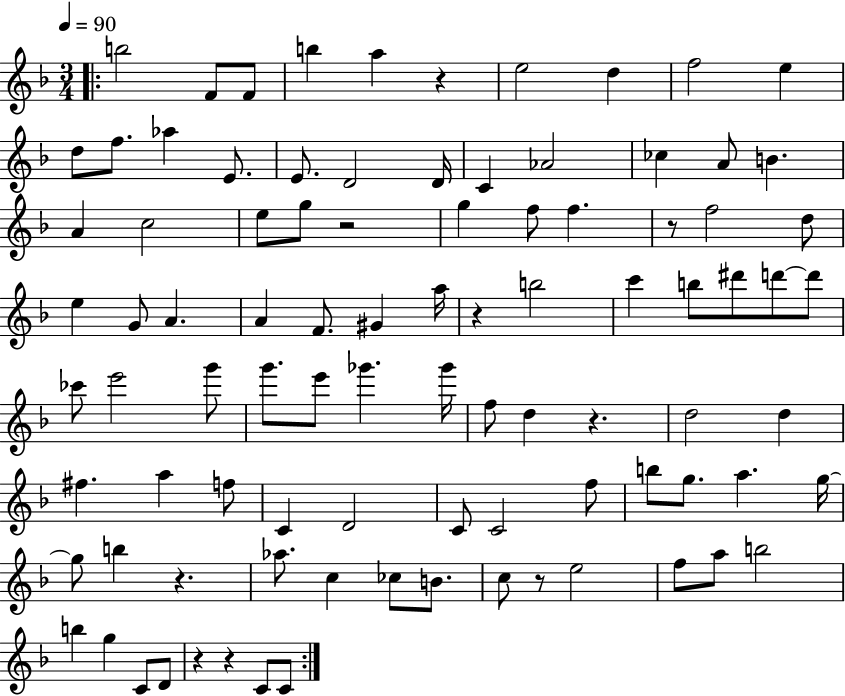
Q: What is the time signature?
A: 3/4